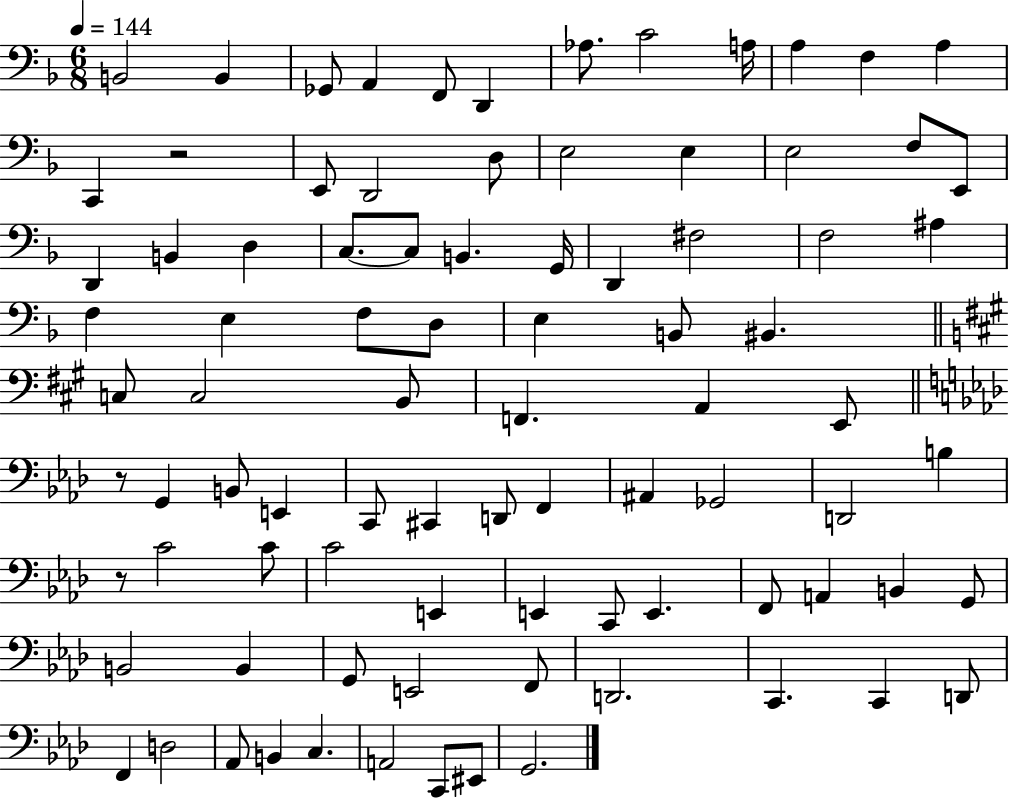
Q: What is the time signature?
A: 6/8